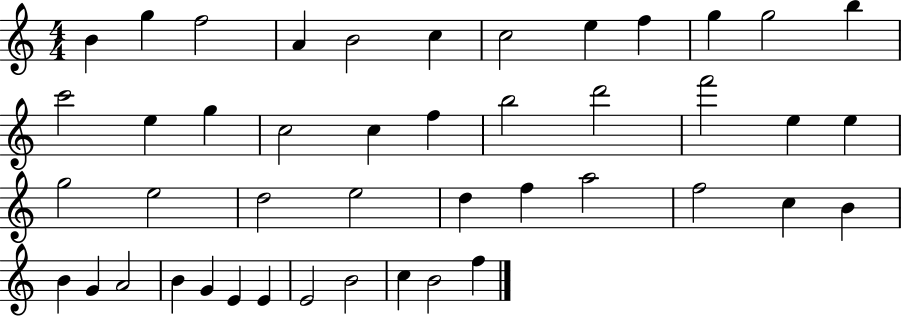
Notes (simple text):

B4/q G5/q F5/h A4/q B4/h C5/q C5/h E5/q F5/q G5/q G5/h B5/q C6/h E5/q G5/q C5/h C5/q F5/q B5/h D6/h F6/h E5/q E5/q G5/h E5/h D5/h E5/h D5/q F5/q A5/h F5/h C5/q B4/q B4/q G4/q A4/h B4/q G4/q E4/q E4/q E4/h B4/h C5/q B4/h F5/q